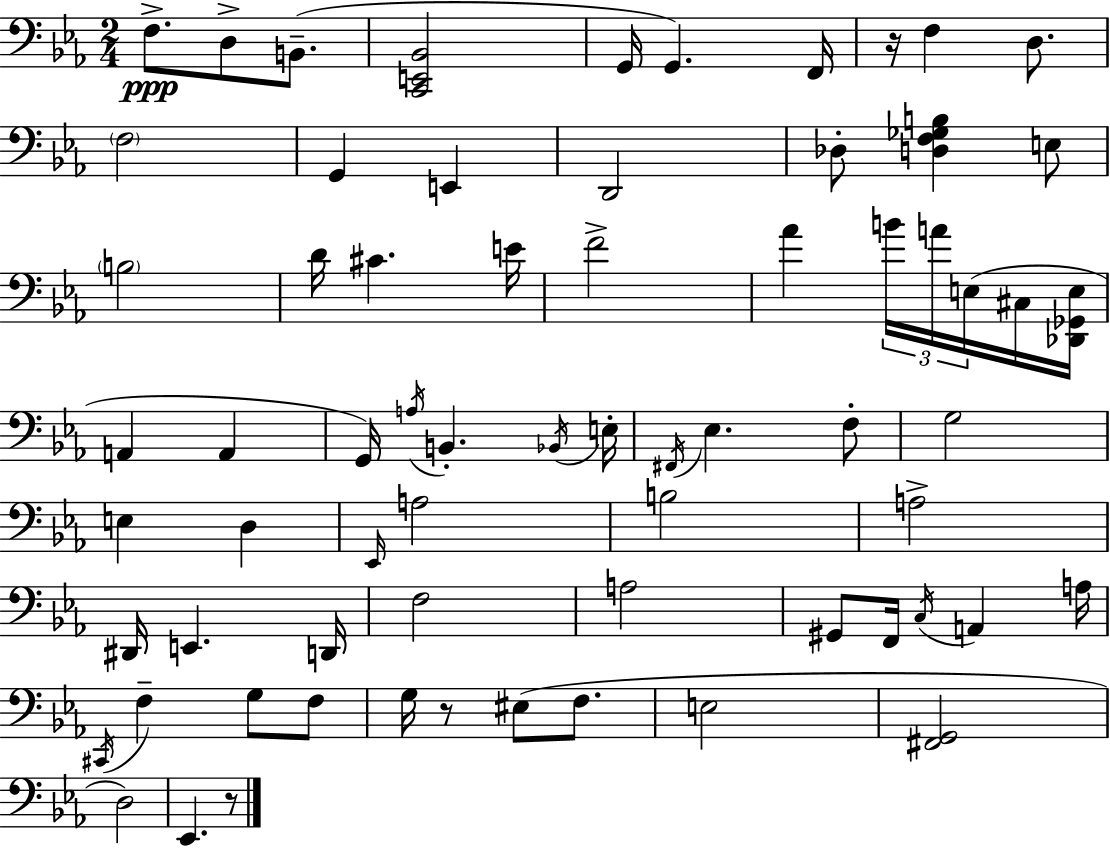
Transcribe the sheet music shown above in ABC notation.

X:1
T:
M:2/4
L:1/8
K:Eb clef=bass
!ppp!!accent!F,3/2 !accent!D, (!tenuto!=B,,3/2 | [C,,=E,,B,,]4 | G,,/2 G,,3) F,,/2 | z/2 F,2 D,3/2 |
F,4 | G,,2 =E,,2 | D,,4 | ._D, [=D,F,_G,=B,]2 =E, |
=B,4 | D/2 ^C3 =E/2 | !accent!F4 | A2 (3=B/2 =A/2 (=E,/2 ^C,/2 [_D,,_G,,=E,]/2 |
=A,,2 =A,,2 | G,,/2) {/=A,/2} .=B,,3 {/_B,,/2} .=E,/2 | {/^F,,/2} E,3 .=F, | G,4 |
=E,2 D,2 | {E,,/2} =A,4 | =B,4 | !accent!=A,4 |
^D,,/2 =E,,3 =D,,/2 | F,4 | =A,4 | ^G,, F,,/2 {/C,/2} =A,,2 =A,/2 |
{/^C,,/2} !tenuto!F,2 G, F, | G,/2 z (^E, F,3/2 | =E,4 | [^F,,G,,]4 |
D,4) | E,,3 z |]